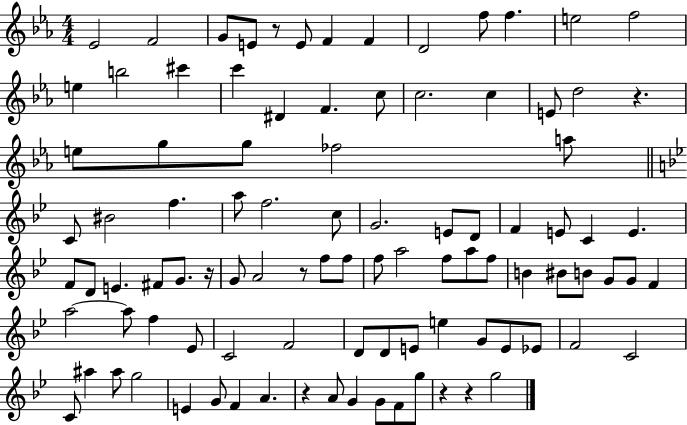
Eb4/h F4/h G4/e E4/e R/e E4/e F4/q F4/q D4/h F5/e F5/q. E5/h F5/h E5/q B5/h C#6/q C6/q D#4/q F4/q. C5/e C5/h. C5/q E4/e D5/h R/q. E5/e G5/e G5/e Fb5/h A5/e C4/e B#4/h F5/q. A5/e F5/h. C5/e G4/h. E4/e D4/e F4/q E4/e C4/q E4/q. F4/e D4/e E4/q. F#4/e G4/e. R/s G4/e A4/h R/e F5/e F5/e F5/e A5/h F5/e A5/e F5/e B4/q B#4/e B4/e G4/e G4/e F4/q A5/h A5/e F5/q Eb4/e C4/h F4/h D4/e D4/e E4/e E5/q G4/e E4/e Eb4/e F4/h C4/h C4/e A#5/q A#5/e G5/h E4/q G4/e F4/q A4/q. R/q A4/e G4/q G4/e F4/e G5/e R/q R/q G5/h